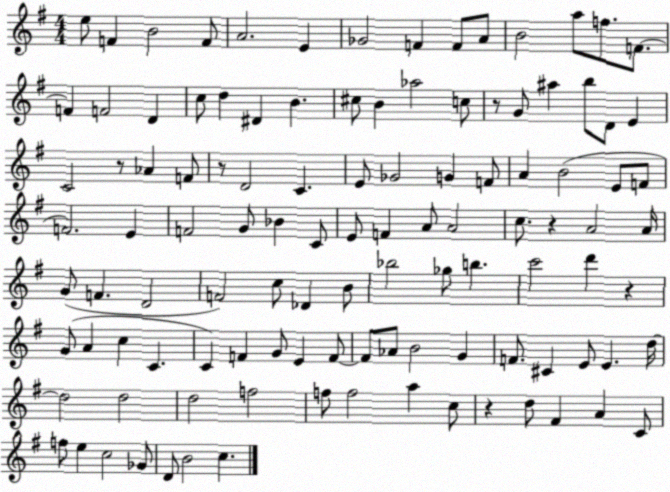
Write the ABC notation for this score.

X:1
T:
M:4/4
L:1/8
K:G
e =F2 B4 =F | A6 E2 | _G4 =F2 =F A | B4 a =f3/2 =F3/2- |
=F2 =F4 D2 | c d2 ^D2 B3 | ^c B2 _a4 =c | z G ^a2 b D E2 |
C4 z _A2 =F | z D4 C3 | E _G4 =G2 =F | A2 (B4 E =F |
=F6) E2 | =F4 G _B2 C | E =F2 A A4 | c3/2 z2 A4 A/2 |
(G =F3 D4 | =F4) c _D2 B | _b4 _g =b3 | c'4 d'2 z2 |
(G A2 c2 C3 | C2) =F2 G E2 =F- | =F _A B4 G2 | =F3/2 ^C2 E E3 d/2- |
d4 d4 | d4 =f4 | =f =f4 a2 c | z2 d F2 A2 C |
=f e2 c4 _G | D B4 c3 |]